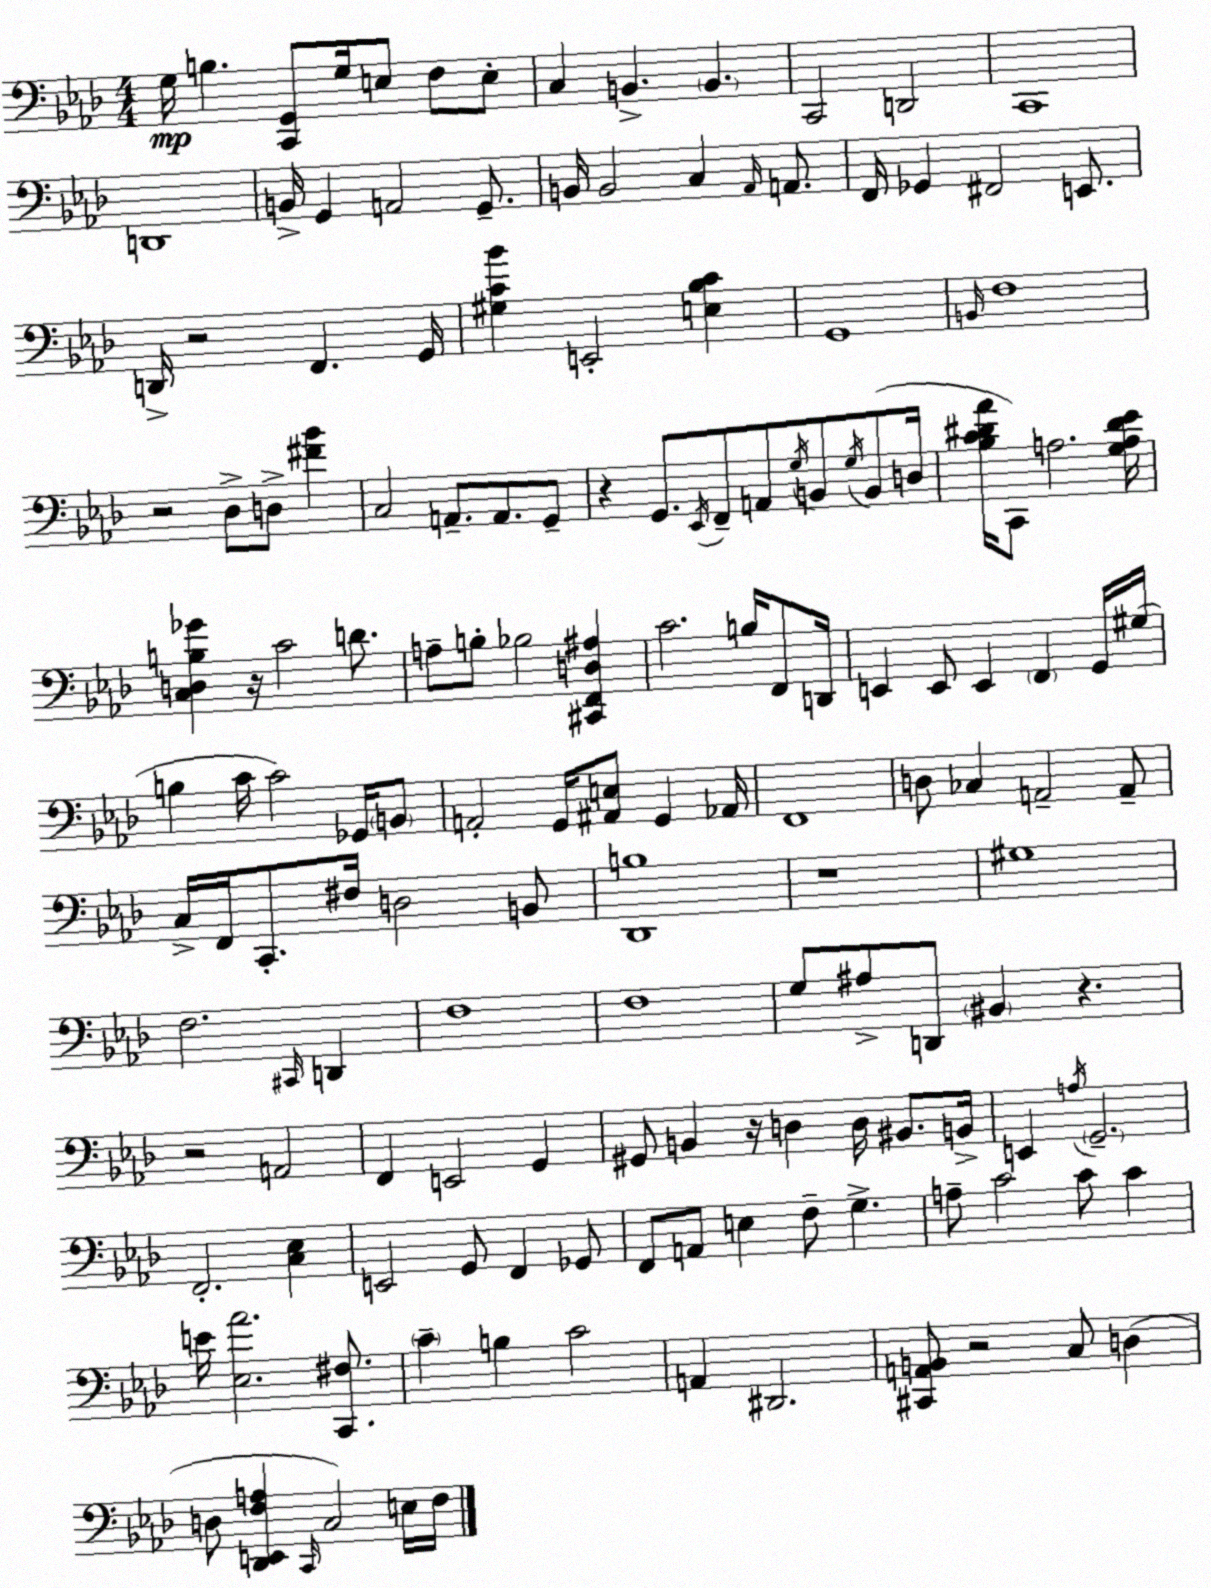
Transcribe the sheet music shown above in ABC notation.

X:1
T:
M:4/4
L:1/8
K:Fm clef=bass
!mp!G,/2 =B,3 [C,,G,,] G,/2 =E, F, .=E, | C,2 !accent!=B,,3 =B,,3 | C,,4 =D,,4 | C,,8 |
=D,,8 | !accent!=B,,/2 G,,2 =A,,4 !tenuto!G,,3/2 | =B,,/2 =B,,4 C,2 {A,,/2} =A,,3/2 | F,,/2 _G,,2 ^F,,4 =E,,3/2 |
!accent!=D,,/2 z4 F,,3 G,,/2 | [^G,CB]2 .=E,,4 [=E,B,C]2 | G,,8 | {=B,,/2} F,8 |
z4 !accent!D, !accent!=D, [^FB]2 | C,4 !tenuto!=A,,3/2 =A,,3/2 !tenuto!G,, | z2 G,,3/2 {/E,,/2} !tenuto!F,, =A,, {/G,/2} =B,, {/G,/2} (=B,, =D,/2 | [B,C^DA]/2 C,,) =A,6 [G,=A,^DE]/2 |
[C,=D,=B,_G]2 z/2 C4 =D3/2 | !tenuto!=A, .=B, _B,4 [^C,,F,,=D,^A,]2 | C6 =B,/2 F,, =D,,/2 | =E,,2 =E,, =E,,2 F,,2 G,,/2 (^G,/2 |
=B,2 C/2 C4) _G,,/2 =B,, | .=A,,4 G,,/2 [^A,,=E,] G,,2 _A,,/2 | F,,8 | =D, _C,2 !tenuto!=A,,4 !tenuto!=A,, |
!accent!C,/2 F,,/2 .C,,3/2 ^F,/2 =D,4 =B,, | [D,,=B,]8 | z8 | ^G,8 |
F,6 {^C,,/2} =D,,2 | F,8 | F,8 | G, !accent!^A, =D,, ^B,,2 z3 |
z4 =A,,4 | F,,2 =E,,4 G,,2 | ^G,, =B,,2 z/2 =D,2 =D,/2 ^B,,3/2 !accent!=B,,/2 | =E,,2 {/=A,/2} !tenuto!G,,6 |
.F,,6 [C,E,]2 | =E,,4 G,, F,,2 _G,, | F,, =A,, =E,2 !tenuto!F, !accent!G,3 | !tenuto!=A, C4 C C2 |
=E/2 [_E,A]6 [C,,^F,]3/2 | !tenuto!C2 =B,2 C4 | =A,,2 ^D,,6 | [^C,,=A,,=B,,] z4 =C, (=D,2 |
=D, [_D,,=E,,F,=A,]2 {C,,/2} C,4) =E,/2 F,/2 |]